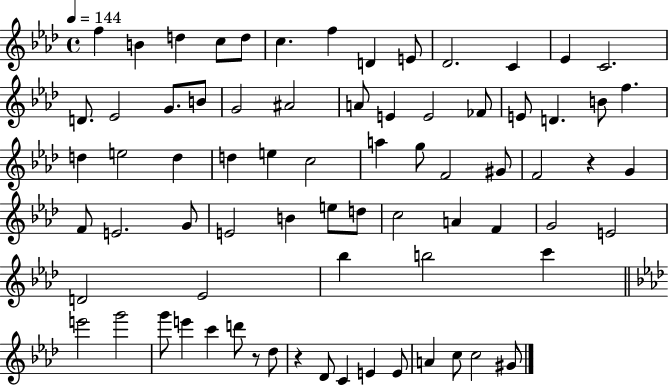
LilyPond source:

{
  \clef treble
  \time 4/4
  \defaultTimeSignature
  \key aes \major
  \tempo 4 = 144
  f''4 b'4 d''4 c''8 d''8 | c''4. f''4 d'4 e'8 | des'2. c'4 | ees'4 c'2. | \break d'8. ees'2 g'8. b'8 | g'2 ais'2 | a'8 e'4 e'2 fes'8 | e'8 d'4. b'8 f''4. | \break d''4 e''2 d''4 | d''4 e''4 c''2 | a''4 g''8 f'2 gis'8 | f'2 r4 g'4 | \break f'8 e'2. g'8 | e'2 b'4 e''8 d''8 | c''2 a'4 f'4 | g'2 e'2 | \break d'2 ees'2 | bes''4 b''2 c'''4 | \bar "||" \break \key aes \major e'''2 g'''2 | g'''8 e'''4 c'''4 d'''8 r8 des''8 | r4 des'8 c'4 e'4 e'8 | a'4 c''8 c''2 gis'8 | \break \bar "|."
}